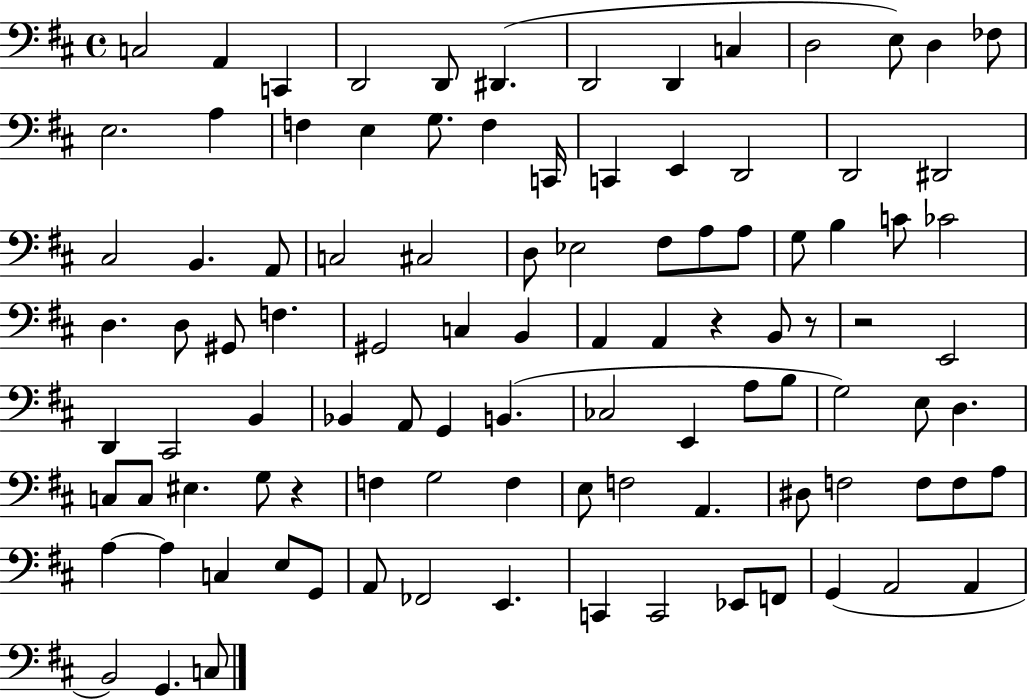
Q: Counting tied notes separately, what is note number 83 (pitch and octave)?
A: E3